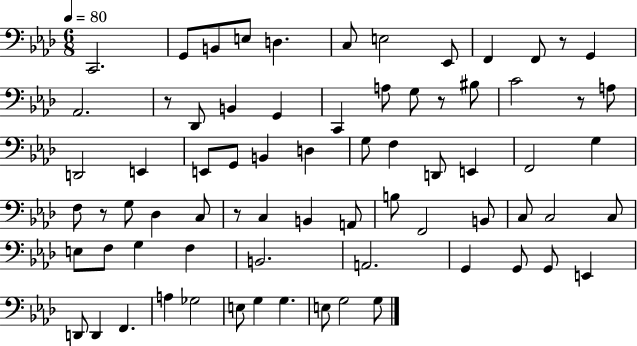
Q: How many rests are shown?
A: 6